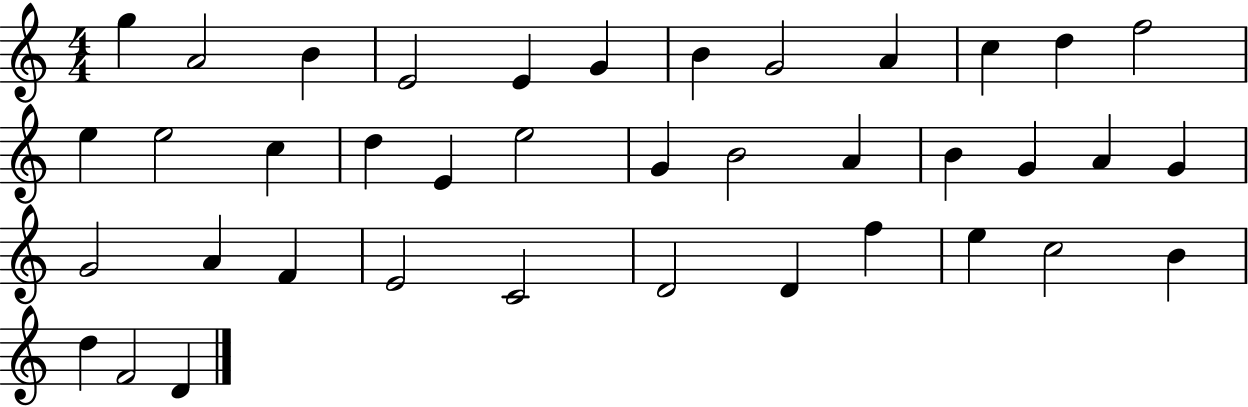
X:1
T:
M:4/4
L:1/8
K:C
g2 A4 B2 | E4 E2 G2 | B2 G4 A2 | c2 d2 f4 |
e2 e4 c2 | d2 E2 e4 | G2 B4 A2 | B2 G2 A2 G2 |
G4 A2 F2 | E4 C4 | D4 D2 f2 | e2 c4 B2 |
d2 F4 D2 |]